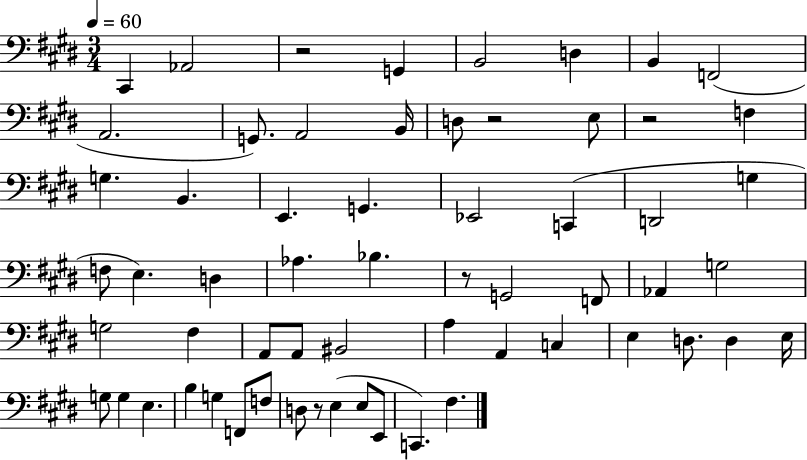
C#2/q Ab2/h R/h G2/q B2/h D3/q B2/q F2/h A2/h. G2/e. A2/h B2/s D3/e R/h E3/e R/h F3/q G3/q. B2/q. E2/q. G2/q. Eb2/h C2/q D2/h G3/q F3/e E3/q. D3/q Ab3/q. Bb3/q. R/e G2/h F2/e Ab2/q G3/h G3/h F#3/q A2/e A2/e B#2/h A3/q A2/q C3/q E3/q D3/e. D3/q E3/s G3/e G3/q E3/q. B3/q G3/q F2/e F3/e D3/e R/e E3/q E3/e E2/e C2/q. F#3/q.